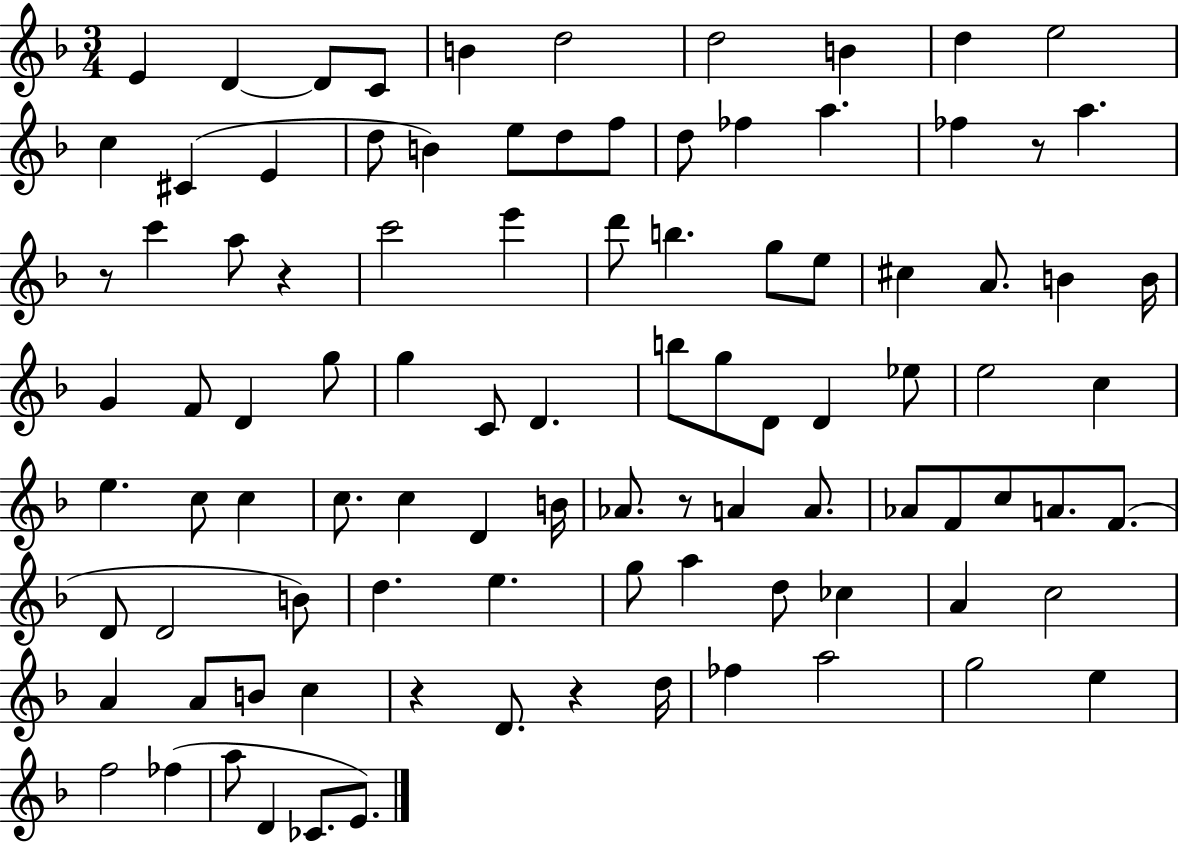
E4/q D4/q D4/e C4/e B4/q D5/h D5/h B4/q D5/q E5/h C5/q C#4/q E4/q D5/e B4/q E5/e D5/e F5/e D5/e Fb5/q A5/q. Fb5/q R/e A5/q. R/e C6/q A5/e R/q C6/h E6/q D6/e B5/q. G5/e E5/e C#5/q A4/e. B4/q B4/s G4/q F4/e D4/q G5/e G5/q C4/e D4/q. B5/e G5/e D4/e D4/q Eb5/e E5/h C5/q E5/q. C5/e C5/q C5/e. C5/q D4/q B4/s Ab4/e. R/e A4/q A4/e. Ab4/e F4/e C5/e A4/e. F4/e. D4/e D4/h B4/e D5/q. E5/q. G5/e A5/q D5/e Cb5/q A4/q C5/h A4/q A4/e B4/e C5/q R/q D4/e. R/q D5/s Fb5/q A5/h G5/h E5/q F5/h Fb5/q A5/e D4/q Cb4/e. E4/e.